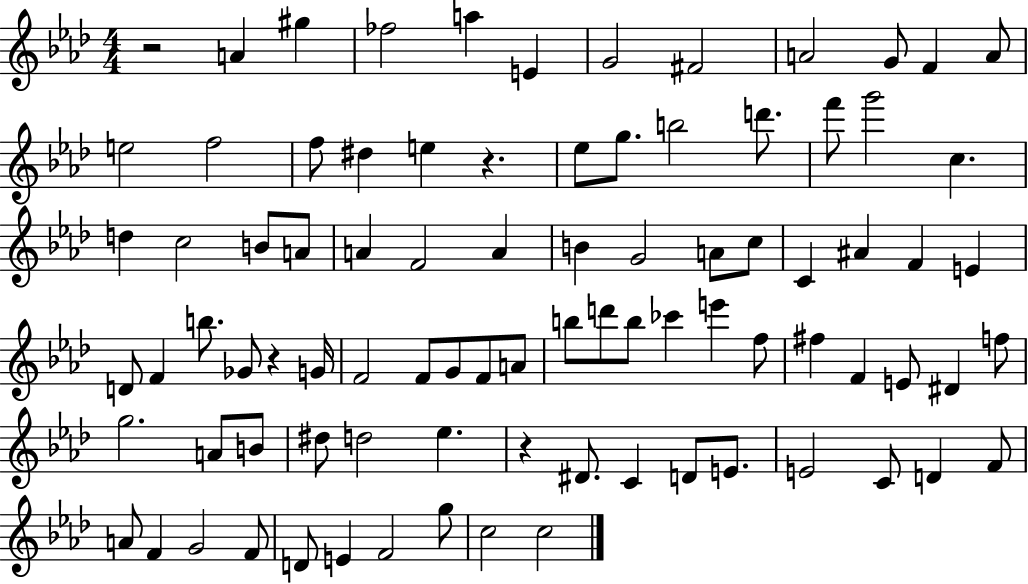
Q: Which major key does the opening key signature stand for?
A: Ab major